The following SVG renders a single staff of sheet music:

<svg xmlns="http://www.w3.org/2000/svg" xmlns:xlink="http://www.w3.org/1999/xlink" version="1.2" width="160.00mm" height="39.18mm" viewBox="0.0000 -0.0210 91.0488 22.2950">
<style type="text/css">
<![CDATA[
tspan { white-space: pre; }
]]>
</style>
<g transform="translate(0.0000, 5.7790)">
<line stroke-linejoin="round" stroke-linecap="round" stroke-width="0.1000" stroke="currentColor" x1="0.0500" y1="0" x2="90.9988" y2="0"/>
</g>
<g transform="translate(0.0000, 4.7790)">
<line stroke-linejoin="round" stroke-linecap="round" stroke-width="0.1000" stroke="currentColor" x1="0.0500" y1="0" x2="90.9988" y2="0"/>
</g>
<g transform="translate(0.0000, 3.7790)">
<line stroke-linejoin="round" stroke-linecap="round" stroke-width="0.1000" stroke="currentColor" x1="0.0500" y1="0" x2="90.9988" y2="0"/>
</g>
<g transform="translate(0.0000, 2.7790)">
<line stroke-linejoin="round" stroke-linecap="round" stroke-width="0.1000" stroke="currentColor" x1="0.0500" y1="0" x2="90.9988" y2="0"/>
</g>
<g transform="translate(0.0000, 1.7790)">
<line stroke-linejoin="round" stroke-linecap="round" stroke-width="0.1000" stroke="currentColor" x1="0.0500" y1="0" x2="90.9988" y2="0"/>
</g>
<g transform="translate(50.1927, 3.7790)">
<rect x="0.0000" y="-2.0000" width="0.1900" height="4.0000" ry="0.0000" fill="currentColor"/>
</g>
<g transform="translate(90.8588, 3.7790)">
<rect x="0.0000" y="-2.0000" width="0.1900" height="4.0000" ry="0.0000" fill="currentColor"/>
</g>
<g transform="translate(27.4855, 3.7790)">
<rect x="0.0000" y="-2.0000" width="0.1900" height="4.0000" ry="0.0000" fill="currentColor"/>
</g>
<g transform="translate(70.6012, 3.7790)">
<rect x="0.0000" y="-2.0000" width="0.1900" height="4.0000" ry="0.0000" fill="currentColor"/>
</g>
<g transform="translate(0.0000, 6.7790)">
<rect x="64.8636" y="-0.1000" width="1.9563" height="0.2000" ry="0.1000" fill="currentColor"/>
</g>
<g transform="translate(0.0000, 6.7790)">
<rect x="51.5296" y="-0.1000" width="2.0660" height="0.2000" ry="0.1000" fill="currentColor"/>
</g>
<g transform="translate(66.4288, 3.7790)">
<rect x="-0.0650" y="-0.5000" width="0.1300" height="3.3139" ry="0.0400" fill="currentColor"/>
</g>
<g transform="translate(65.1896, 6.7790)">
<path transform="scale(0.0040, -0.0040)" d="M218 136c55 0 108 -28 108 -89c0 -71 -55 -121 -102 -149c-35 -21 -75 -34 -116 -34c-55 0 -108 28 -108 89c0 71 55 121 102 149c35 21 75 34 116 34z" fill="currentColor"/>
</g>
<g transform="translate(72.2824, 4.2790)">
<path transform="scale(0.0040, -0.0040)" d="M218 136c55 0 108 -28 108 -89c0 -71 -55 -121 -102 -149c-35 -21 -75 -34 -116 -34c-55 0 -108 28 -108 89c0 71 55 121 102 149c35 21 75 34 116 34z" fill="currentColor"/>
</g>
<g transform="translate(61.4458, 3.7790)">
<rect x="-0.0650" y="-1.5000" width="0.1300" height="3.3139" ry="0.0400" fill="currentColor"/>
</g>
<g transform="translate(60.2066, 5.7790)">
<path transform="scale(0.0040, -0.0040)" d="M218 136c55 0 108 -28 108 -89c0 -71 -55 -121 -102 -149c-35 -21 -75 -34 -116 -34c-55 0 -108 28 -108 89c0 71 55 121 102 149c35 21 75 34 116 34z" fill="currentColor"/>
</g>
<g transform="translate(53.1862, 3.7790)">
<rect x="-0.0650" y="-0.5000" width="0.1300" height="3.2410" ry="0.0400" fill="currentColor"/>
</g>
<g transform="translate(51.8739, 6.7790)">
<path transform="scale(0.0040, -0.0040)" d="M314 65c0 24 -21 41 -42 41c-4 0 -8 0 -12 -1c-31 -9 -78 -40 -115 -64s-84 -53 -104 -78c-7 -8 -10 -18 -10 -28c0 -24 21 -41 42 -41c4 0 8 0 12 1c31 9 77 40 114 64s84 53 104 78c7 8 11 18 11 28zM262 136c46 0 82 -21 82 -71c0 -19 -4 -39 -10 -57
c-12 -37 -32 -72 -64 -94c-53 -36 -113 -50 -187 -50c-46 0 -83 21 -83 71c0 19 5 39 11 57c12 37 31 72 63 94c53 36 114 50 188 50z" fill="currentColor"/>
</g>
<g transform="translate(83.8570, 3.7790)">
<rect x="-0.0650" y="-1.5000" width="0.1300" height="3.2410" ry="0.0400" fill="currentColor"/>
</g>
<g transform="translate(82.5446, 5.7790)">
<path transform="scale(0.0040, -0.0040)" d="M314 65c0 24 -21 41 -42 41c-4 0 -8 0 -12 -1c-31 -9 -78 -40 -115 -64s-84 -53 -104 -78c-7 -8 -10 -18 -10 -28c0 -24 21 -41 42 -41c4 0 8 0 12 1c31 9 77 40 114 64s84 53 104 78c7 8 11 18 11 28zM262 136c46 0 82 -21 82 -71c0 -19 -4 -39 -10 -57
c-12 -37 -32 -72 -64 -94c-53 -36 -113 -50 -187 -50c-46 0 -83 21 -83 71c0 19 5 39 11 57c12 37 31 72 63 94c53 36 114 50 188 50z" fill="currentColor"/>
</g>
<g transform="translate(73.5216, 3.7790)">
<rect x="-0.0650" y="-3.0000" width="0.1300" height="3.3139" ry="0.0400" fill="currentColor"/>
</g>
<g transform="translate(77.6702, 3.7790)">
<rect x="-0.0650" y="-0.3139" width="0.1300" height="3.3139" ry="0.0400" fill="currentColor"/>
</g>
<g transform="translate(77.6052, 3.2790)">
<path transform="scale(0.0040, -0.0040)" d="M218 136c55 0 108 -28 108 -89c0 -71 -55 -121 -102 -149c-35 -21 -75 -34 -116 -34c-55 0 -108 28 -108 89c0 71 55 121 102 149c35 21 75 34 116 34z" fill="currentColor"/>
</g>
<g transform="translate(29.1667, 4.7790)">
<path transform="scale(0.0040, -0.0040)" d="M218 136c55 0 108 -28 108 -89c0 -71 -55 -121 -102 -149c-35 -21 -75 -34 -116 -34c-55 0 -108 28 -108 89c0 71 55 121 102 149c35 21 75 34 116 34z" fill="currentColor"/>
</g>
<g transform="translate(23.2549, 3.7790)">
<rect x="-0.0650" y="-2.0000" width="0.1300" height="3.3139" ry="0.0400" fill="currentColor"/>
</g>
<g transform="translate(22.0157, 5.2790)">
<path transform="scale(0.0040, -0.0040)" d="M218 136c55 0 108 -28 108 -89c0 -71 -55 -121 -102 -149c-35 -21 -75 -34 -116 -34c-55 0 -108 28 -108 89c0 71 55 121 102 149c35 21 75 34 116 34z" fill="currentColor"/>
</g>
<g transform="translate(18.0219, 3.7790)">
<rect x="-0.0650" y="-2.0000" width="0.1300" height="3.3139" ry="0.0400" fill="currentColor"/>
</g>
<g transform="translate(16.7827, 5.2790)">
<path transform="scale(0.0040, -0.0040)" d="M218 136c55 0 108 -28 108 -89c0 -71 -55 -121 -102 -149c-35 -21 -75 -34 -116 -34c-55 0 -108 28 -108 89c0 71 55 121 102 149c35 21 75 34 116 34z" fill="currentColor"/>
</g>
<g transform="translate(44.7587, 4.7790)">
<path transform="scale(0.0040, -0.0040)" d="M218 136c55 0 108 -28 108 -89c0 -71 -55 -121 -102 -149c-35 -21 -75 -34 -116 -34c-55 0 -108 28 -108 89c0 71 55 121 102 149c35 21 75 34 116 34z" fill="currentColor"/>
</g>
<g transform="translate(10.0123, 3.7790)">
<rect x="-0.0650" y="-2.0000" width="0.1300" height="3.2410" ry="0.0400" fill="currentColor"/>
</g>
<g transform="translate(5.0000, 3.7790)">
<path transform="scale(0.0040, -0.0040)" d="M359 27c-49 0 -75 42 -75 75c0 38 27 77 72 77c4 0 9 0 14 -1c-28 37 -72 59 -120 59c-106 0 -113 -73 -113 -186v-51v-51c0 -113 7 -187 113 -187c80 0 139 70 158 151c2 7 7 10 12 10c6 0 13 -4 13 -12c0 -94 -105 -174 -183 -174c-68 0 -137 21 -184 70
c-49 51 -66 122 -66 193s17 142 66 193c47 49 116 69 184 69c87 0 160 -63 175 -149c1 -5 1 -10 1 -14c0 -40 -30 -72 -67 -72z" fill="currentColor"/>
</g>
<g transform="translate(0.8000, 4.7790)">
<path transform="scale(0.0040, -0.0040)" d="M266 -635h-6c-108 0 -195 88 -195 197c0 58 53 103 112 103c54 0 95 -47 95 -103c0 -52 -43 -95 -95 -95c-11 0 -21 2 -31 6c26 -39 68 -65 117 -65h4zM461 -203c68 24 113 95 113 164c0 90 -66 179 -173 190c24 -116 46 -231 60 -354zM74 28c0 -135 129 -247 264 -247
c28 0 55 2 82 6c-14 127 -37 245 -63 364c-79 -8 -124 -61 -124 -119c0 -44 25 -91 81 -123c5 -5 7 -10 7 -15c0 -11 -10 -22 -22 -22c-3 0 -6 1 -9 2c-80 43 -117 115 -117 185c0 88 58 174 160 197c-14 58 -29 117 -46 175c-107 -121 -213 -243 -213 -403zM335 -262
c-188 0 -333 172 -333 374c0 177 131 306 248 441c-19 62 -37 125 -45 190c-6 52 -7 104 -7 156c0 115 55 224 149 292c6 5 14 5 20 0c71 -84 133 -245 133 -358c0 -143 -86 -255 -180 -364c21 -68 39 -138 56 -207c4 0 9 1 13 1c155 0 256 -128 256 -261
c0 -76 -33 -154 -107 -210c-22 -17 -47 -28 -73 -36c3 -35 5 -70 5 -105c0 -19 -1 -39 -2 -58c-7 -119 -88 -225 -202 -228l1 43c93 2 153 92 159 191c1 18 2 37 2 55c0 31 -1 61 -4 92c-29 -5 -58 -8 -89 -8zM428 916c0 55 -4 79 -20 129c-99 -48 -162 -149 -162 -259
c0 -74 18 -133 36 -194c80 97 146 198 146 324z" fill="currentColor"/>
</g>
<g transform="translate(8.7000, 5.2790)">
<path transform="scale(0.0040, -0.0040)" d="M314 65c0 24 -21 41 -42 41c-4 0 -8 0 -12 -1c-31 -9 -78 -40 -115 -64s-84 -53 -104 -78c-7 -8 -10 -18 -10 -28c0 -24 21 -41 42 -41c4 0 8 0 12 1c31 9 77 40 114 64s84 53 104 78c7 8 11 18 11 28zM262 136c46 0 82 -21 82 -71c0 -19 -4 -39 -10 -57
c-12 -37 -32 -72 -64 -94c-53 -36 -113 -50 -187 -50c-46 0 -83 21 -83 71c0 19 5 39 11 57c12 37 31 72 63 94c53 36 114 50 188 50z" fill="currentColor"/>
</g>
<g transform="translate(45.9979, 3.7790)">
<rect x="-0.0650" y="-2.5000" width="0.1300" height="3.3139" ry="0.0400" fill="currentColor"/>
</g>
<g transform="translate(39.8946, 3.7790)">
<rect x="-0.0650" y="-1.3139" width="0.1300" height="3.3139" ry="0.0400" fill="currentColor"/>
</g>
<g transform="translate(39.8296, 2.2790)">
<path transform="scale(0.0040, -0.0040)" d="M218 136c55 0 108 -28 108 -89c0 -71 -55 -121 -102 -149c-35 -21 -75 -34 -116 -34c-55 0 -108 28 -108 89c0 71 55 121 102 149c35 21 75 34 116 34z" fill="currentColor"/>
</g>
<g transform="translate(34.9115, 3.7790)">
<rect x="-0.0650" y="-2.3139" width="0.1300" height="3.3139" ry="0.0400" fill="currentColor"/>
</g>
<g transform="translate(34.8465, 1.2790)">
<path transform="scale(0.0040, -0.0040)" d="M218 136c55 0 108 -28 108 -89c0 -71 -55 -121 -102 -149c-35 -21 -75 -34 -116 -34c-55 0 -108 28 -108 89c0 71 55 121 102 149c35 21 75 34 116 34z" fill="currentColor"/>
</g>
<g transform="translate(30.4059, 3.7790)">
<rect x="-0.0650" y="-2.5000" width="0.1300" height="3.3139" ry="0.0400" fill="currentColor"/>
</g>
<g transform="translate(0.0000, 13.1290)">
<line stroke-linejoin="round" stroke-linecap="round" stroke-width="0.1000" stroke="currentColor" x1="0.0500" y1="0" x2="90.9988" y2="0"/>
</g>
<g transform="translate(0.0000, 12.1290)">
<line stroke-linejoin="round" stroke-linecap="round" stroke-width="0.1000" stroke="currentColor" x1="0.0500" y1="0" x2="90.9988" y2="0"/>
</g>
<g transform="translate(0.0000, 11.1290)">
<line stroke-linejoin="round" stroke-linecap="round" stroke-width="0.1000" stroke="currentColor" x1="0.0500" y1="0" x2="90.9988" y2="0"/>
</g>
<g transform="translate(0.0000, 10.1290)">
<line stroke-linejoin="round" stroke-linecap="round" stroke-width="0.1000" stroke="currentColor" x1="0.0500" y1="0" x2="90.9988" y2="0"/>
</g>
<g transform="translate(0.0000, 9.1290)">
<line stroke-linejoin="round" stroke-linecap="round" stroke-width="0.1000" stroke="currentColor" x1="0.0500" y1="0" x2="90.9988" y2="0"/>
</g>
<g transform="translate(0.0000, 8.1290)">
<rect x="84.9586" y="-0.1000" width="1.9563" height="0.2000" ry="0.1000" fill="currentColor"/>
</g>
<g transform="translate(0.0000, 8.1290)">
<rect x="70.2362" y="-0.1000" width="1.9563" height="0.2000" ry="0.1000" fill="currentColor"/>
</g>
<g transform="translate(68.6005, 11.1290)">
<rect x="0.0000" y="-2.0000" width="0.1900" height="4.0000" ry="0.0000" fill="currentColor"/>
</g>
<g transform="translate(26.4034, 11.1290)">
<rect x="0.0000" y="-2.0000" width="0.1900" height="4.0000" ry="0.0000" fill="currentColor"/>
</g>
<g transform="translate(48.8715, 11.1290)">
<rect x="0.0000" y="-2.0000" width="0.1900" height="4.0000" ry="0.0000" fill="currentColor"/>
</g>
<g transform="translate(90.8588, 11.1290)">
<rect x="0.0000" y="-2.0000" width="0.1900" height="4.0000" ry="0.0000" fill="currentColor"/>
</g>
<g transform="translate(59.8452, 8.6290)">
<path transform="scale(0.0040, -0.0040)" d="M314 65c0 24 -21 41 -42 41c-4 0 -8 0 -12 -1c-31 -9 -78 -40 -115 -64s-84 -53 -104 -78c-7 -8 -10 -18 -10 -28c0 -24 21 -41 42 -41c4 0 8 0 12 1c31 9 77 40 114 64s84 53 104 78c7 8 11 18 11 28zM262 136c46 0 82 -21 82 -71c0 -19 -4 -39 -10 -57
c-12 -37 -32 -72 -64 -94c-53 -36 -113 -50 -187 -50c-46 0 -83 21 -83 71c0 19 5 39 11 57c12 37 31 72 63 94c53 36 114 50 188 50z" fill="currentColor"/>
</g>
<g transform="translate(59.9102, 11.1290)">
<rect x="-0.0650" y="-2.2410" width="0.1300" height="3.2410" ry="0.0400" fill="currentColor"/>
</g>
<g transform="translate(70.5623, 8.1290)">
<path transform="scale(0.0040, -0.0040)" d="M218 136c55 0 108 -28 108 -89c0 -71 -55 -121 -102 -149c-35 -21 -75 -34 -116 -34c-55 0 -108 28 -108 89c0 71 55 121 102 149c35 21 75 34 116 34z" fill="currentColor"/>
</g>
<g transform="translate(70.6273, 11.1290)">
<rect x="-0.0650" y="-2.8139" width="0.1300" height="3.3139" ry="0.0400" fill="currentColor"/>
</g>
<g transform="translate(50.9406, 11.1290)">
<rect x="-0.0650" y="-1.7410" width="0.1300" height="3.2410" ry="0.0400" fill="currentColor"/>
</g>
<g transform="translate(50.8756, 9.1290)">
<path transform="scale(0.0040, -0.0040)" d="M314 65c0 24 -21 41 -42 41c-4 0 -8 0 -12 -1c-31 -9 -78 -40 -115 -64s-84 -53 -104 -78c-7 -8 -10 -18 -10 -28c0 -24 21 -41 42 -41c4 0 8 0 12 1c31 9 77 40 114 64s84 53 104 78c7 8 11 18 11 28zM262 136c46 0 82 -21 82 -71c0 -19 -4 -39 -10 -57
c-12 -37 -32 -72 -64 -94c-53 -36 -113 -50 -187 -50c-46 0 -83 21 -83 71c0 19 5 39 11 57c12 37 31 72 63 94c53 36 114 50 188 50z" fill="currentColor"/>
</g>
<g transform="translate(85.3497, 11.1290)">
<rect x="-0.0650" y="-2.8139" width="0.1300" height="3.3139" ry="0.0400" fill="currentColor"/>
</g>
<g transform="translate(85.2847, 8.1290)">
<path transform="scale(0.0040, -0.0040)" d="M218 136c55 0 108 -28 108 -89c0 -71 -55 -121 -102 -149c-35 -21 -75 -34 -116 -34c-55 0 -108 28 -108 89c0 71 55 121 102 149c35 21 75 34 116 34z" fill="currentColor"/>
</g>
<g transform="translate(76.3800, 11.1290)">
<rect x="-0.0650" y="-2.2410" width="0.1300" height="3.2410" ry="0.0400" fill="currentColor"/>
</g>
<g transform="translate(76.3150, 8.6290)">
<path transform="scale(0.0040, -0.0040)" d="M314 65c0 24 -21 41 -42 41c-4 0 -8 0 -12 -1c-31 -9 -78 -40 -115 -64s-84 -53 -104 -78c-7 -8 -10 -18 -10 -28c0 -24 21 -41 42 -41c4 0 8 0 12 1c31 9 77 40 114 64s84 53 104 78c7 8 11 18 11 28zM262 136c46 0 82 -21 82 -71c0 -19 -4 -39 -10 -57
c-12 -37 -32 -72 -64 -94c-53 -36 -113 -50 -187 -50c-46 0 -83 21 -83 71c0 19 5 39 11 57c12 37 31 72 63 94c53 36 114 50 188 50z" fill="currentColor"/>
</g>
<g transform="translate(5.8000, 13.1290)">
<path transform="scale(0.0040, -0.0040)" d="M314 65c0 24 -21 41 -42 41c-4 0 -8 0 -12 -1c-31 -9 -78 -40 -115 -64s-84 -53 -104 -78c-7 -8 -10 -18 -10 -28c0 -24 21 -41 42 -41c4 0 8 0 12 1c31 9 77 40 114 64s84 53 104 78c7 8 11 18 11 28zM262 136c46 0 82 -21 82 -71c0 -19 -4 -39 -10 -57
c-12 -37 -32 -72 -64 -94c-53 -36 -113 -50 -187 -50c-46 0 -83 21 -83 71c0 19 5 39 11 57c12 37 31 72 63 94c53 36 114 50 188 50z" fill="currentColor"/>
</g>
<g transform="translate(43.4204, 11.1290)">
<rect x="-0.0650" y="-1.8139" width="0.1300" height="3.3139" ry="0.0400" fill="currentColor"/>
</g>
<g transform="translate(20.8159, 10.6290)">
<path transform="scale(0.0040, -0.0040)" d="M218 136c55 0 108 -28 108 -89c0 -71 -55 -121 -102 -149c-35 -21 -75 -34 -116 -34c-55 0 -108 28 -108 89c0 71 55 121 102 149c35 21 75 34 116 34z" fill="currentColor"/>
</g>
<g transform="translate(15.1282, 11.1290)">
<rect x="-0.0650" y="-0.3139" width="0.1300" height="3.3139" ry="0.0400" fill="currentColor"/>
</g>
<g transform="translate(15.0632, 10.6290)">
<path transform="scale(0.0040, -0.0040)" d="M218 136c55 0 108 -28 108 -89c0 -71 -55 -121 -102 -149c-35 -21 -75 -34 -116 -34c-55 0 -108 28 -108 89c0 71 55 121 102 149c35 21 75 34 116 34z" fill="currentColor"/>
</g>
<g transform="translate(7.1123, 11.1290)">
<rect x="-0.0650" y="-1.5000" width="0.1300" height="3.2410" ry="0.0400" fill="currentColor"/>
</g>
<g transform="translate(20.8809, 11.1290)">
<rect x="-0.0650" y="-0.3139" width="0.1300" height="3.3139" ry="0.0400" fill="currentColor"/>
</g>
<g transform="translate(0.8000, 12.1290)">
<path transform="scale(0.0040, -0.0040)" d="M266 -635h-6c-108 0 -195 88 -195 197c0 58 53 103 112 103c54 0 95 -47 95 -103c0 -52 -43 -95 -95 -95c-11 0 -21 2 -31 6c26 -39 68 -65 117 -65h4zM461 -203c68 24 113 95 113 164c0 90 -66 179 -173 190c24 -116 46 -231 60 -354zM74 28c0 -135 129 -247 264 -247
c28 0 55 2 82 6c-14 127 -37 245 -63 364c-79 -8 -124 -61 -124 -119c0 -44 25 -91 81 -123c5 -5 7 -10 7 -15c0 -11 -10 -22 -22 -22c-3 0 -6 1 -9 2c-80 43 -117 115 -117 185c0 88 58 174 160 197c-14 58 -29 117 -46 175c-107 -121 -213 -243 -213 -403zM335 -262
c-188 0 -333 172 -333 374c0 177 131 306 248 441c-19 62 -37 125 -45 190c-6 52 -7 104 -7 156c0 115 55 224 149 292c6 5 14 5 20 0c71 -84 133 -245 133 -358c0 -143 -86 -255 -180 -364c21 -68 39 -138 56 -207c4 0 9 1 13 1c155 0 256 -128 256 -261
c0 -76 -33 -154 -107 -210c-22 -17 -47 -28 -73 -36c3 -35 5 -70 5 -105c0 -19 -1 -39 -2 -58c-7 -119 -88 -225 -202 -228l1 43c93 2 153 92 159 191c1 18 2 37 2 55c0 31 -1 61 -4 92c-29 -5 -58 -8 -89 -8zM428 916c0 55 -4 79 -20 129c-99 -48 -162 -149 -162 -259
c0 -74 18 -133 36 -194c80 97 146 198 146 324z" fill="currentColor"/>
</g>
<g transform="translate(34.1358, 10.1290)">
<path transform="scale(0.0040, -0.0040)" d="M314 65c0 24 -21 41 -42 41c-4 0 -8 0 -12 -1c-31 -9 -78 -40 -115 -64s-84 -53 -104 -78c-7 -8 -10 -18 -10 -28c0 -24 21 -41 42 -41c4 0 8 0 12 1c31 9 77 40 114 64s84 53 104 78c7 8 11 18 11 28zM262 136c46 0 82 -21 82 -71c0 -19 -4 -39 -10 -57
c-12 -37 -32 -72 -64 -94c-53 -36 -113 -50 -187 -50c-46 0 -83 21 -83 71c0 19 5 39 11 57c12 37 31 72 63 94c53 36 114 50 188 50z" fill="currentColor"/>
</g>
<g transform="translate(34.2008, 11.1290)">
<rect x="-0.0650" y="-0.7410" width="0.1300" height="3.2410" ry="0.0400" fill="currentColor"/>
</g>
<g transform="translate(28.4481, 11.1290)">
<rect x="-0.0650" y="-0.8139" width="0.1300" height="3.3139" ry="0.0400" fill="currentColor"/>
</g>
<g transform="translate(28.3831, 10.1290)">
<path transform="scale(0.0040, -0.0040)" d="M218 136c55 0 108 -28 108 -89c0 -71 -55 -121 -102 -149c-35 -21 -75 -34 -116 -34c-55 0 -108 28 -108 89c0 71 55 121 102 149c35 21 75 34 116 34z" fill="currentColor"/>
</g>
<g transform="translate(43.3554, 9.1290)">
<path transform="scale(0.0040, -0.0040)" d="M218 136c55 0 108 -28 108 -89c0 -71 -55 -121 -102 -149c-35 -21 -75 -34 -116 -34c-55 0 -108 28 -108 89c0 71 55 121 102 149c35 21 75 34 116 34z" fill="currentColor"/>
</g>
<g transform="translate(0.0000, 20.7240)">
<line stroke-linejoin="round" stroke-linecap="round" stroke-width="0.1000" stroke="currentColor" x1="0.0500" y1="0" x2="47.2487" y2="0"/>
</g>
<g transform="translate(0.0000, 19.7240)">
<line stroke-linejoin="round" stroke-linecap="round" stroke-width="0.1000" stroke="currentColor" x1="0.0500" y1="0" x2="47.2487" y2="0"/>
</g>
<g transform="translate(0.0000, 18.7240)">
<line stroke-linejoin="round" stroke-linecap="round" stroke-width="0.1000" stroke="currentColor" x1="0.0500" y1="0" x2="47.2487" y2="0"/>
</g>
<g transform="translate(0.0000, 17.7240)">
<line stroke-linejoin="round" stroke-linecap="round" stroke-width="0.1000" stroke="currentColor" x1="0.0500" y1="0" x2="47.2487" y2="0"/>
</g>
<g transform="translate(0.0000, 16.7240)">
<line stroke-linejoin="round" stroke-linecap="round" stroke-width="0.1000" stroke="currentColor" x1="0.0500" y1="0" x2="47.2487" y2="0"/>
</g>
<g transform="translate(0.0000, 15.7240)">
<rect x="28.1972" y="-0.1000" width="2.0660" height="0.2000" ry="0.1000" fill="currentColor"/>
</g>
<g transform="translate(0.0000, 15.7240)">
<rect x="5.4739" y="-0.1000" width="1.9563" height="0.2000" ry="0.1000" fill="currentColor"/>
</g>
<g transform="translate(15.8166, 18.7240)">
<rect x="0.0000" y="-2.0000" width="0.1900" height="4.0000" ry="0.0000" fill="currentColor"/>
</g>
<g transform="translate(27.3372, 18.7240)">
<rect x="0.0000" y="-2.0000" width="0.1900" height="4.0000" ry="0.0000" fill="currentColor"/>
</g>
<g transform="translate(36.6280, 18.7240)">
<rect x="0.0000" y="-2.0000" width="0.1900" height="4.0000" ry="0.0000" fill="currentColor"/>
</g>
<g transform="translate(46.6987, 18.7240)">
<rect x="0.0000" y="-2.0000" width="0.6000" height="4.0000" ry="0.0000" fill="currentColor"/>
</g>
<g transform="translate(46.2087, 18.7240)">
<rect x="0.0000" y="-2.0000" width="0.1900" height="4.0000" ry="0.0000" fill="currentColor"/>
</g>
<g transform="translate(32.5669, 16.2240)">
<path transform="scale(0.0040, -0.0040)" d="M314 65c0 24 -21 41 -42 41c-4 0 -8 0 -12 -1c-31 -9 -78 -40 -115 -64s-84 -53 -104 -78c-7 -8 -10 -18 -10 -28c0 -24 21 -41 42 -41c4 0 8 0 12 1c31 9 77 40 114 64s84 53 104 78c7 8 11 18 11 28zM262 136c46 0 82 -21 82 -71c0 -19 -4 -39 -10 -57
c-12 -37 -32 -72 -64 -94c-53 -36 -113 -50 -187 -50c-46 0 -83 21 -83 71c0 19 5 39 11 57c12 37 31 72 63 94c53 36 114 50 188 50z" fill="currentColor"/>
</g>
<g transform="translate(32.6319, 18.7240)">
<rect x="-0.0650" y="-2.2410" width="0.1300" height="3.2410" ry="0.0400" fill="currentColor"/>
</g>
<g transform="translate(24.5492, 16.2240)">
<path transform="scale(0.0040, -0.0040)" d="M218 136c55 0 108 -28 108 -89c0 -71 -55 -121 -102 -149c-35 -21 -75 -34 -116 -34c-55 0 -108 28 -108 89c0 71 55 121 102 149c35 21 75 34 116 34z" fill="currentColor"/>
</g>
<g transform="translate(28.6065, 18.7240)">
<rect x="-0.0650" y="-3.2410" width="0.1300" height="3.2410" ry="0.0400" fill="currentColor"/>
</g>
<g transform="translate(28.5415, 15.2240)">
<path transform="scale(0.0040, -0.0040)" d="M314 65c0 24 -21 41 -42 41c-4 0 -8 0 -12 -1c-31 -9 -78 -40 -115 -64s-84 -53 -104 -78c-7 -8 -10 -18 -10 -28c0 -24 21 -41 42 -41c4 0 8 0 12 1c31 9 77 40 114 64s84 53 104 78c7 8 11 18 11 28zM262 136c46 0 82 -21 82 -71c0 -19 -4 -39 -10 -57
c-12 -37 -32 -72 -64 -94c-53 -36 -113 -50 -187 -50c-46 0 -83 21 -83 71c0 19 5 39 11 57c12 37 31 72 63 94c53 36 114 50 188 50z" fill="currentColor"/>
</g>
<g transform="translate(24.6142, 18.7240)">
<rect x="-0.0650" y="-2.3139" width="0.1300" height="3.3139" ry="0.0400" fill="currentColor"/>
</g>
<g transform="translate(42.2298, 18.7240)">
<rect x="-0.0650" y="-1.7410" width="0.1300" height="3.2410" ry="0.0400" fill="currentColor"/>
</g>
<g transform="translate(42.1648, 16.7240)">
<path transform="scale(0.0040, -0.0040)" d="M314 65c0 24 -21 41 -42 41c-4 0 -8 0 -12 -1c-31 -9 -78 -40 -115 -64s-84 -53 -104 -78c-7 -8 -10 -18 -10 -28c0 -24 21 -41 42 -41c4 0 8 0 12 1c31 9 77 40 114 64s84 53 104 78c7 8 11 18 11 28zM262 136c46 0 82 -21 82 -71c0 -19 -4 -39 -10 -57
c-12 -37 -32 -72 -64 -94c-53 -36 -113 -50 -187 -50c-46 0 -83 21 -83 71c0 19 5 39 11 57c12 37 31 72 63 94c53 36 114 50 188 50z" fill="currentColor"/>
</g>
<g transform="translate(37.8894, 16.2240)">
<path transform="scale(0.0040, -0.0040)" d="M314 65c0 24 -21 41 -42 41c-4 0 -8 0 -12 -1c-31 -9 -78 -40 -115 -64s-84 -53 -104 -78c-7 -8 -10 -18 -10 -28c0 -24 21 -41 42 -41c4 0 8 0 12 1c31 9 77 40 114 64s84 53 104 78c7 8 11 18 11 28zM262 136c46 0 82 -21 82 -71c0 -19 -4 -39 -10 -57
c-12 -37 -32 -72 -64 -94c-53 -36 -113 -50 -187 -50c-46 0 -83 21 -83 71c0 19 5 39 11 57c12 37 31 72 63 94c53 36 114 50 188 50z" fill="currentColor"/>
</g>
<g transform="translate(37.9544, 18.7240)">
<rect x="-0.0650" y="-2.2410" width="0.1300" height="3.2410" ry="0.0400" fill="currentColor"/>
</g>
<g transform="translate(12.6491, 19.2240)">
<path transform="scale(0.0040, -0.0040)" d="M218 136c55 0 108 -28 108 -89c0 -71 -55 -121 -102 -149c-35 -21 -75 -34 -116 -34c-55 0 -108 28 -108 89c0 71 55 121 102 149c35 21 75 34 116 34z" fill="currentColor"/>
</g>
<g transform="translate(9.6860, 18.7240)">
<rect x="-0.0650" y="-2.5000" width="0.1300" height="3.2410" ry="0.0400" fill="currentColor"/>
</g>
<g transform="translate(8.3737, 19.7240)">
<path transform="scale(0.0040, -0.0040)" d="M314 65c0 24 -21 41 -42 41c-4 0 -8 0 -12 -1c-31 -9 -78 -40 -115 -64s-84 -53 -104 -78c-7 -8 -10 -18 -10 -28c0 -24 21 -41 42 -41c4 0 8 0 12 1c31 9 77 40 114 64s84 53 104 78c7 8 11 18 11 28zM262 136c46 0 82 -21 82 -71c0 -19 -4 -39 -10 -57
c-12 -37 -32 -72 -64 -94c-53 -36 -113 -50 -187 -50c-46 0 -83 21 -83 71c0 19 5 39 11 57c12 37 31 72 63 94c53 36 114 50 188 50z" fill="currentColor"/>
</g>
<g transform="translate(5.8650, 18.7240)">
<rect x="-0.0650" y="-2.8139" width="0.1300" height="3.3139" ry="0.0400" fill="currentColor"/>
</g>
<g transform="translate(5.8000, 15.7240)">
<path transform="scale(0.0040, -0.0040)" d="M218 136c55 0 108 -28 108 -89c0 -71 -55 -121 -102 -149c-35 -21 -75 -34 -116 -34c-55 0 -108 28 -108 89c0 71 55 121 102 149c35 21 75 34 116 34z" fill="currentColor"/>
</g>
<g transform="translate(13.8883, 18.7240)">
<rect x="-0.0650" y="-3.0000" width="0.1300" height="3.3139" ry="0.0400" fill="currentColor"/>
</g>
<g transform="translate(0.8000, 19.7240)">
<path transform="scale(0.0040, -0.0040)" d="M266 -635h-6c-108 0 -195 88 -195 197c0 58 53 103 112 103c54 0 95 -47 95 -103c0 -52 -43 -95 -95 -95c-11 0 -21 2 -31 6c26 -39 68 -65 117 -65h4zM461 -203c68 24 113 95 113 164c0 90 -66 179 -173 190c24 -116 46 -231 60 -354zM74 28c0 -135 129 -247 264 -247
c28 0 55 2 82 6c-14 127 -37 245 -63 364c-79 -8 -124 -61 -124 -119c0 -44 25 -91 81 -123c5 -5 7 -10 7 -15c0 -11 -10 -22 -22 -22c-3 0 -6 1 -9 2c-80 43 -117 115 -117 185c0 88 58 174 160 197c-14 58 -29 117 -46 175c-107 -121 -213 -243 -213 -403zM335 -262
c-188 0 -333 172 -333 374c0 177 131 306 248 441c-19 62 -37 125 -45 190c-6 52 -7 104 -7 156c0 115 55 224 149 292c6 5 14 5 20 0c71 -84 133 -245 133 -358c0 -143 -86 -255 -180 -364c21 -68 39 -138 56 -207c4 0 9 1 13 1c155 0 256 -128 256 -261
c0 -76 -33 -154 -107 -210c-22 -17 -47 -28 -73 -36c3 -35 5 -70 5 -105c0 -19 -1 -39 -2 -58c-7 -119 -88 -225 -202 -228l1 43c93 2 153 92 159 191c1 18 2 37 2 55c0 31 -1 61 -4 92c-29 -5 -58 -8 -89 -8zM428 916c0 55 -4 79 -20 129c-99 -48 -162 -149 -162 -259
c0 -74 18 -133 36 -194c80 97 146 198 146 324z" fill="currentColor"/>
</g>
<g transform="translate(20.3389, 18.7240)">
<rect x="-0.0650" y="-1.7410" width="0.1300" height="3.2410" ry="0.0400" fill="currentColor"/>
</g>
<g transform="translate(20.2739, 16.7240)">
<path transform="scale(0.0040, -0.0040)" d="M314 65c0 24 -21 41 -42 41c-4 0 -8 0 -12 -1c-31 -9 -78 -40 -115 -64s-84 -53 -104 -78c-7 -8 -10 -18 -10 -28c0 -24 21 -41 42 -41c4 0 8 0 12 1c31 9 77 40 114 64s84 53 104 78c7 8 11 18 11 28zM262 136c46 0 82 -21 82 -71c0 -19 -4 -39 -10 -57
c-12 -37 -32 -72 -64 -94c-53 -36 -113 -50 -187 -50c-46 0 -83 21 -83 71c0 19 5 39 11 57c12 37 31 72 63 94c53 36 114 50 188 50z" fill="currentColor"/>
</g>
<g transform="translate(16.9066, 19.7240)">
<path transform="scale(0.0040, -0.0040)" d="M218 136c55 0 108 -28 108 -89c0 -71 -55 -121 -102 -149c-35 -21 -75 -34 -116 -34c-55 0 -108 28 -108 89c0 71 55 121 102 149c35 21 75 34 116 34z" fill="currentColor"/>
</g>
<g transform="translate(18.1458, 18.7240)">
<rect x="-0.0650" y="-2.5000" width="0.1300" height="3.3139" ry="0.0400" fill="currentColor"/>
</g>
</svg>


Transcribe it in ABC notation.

X:1
T:
M:C
L:1/8
K:C
F4 F2 F2 | G2 g2 e2 G2 | C4 E2 C2 | A2 c2 E4 |
E4 c2 c2 | d2 d4 f2 | f4 g4 | a2 g4 a2 |
a2 G4 A2 | G2 f4 g2 | b4 g4 | g4 f4 |]